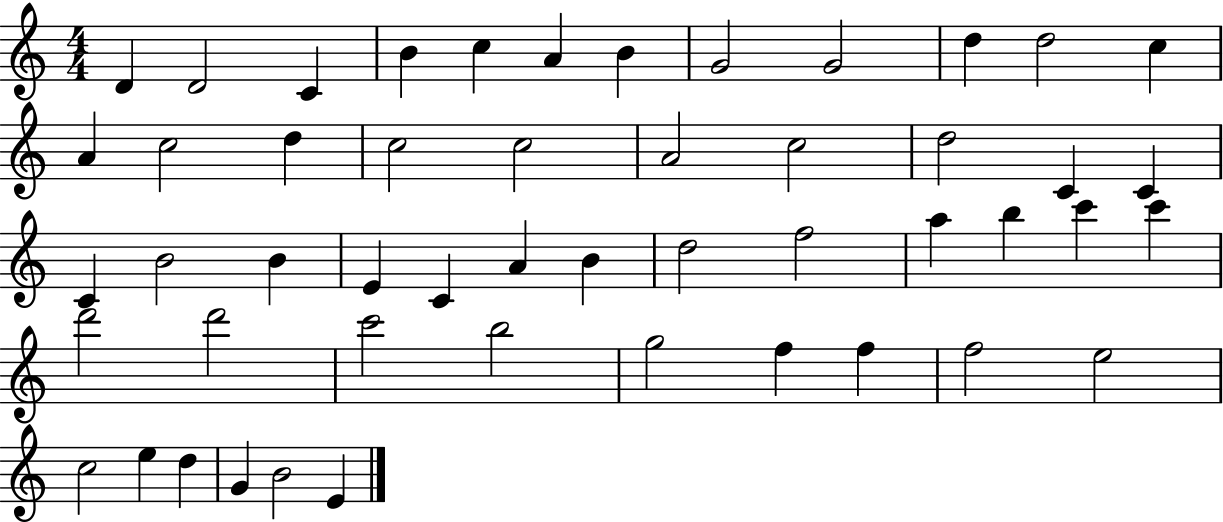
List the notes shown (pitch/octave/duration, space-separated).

D4/q D4/h C4/q B4/q C5/q A4/q B4/q G4/h G4/h D5/q D5/h C5/q A4/q C5/h D5/q C5/h C5/h A4/h C5/h D5/h C4/q C4/q C4/q B4/h B4/q E4/q C4/q A4/q B4/q D5/h F5/h A5/q B5/q C6/q C6/q D6/h D6/h C6/h B5/h G5/h F5/q F5/q F5/h E5/h C5/h E5/q D5/q G4/q B4/h E4/q